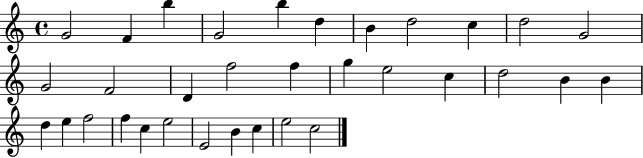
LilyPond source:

{
  \clef treble
  \time 4/4
  \defaultTimeSignature
  \key c \major
  g'2 f'4 b''4 | g'2 b''4 d''4 | b'4 d''2 c''4 | d''2 g'2 | \break g'2 f'2 | d'4 f''2 f''4 | g''4 e''2 c''4 | d''2 b'4 b'4 | \break d''4 e''4 f''2 | f''4 c''4 e''2 | e'2 b'4 c''4 | e''2 c''2 | \break \bar "|."
}